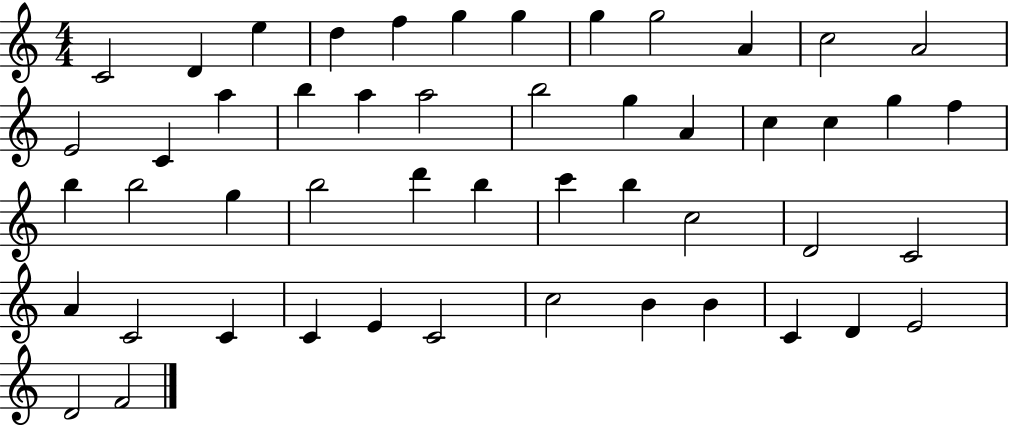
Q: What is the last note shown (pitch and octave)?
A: F4